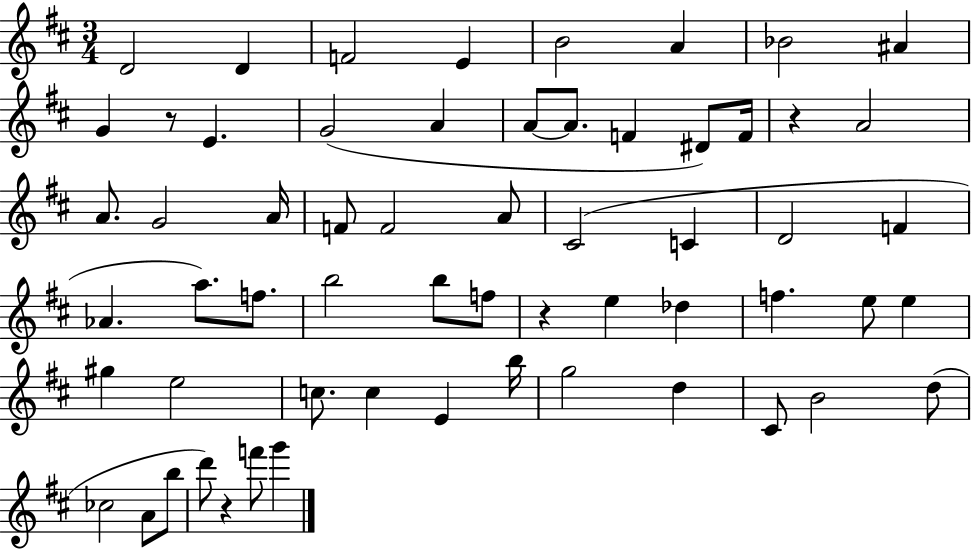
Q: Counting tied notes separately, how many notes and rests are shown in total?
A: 60